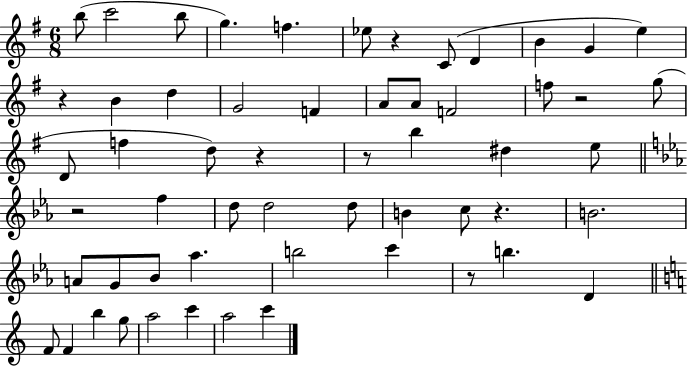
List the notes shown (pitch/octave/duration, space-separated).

B5/e C6/h B5/e G5/q. F5/q. Eb5/e R/q C4/e D4/q B4/q G4/q E5/q R/q B4/q D5/q G4/h F4/q A4/e A4/e F4/h F5/e R/h G5/e D4/e F5/q D5/e R/q R/e B5/q D#5/q E5/e R/h F5/q D5/e D5/h D5/e B4/q C5/e R/q. B4/h. A4/e G4/e Bb4/e Ab5/q. B5/h C6/q R/e B5/q. D4/q F4/e F4/q B5/q G5/e A5/h C6/q A5/h C6/q